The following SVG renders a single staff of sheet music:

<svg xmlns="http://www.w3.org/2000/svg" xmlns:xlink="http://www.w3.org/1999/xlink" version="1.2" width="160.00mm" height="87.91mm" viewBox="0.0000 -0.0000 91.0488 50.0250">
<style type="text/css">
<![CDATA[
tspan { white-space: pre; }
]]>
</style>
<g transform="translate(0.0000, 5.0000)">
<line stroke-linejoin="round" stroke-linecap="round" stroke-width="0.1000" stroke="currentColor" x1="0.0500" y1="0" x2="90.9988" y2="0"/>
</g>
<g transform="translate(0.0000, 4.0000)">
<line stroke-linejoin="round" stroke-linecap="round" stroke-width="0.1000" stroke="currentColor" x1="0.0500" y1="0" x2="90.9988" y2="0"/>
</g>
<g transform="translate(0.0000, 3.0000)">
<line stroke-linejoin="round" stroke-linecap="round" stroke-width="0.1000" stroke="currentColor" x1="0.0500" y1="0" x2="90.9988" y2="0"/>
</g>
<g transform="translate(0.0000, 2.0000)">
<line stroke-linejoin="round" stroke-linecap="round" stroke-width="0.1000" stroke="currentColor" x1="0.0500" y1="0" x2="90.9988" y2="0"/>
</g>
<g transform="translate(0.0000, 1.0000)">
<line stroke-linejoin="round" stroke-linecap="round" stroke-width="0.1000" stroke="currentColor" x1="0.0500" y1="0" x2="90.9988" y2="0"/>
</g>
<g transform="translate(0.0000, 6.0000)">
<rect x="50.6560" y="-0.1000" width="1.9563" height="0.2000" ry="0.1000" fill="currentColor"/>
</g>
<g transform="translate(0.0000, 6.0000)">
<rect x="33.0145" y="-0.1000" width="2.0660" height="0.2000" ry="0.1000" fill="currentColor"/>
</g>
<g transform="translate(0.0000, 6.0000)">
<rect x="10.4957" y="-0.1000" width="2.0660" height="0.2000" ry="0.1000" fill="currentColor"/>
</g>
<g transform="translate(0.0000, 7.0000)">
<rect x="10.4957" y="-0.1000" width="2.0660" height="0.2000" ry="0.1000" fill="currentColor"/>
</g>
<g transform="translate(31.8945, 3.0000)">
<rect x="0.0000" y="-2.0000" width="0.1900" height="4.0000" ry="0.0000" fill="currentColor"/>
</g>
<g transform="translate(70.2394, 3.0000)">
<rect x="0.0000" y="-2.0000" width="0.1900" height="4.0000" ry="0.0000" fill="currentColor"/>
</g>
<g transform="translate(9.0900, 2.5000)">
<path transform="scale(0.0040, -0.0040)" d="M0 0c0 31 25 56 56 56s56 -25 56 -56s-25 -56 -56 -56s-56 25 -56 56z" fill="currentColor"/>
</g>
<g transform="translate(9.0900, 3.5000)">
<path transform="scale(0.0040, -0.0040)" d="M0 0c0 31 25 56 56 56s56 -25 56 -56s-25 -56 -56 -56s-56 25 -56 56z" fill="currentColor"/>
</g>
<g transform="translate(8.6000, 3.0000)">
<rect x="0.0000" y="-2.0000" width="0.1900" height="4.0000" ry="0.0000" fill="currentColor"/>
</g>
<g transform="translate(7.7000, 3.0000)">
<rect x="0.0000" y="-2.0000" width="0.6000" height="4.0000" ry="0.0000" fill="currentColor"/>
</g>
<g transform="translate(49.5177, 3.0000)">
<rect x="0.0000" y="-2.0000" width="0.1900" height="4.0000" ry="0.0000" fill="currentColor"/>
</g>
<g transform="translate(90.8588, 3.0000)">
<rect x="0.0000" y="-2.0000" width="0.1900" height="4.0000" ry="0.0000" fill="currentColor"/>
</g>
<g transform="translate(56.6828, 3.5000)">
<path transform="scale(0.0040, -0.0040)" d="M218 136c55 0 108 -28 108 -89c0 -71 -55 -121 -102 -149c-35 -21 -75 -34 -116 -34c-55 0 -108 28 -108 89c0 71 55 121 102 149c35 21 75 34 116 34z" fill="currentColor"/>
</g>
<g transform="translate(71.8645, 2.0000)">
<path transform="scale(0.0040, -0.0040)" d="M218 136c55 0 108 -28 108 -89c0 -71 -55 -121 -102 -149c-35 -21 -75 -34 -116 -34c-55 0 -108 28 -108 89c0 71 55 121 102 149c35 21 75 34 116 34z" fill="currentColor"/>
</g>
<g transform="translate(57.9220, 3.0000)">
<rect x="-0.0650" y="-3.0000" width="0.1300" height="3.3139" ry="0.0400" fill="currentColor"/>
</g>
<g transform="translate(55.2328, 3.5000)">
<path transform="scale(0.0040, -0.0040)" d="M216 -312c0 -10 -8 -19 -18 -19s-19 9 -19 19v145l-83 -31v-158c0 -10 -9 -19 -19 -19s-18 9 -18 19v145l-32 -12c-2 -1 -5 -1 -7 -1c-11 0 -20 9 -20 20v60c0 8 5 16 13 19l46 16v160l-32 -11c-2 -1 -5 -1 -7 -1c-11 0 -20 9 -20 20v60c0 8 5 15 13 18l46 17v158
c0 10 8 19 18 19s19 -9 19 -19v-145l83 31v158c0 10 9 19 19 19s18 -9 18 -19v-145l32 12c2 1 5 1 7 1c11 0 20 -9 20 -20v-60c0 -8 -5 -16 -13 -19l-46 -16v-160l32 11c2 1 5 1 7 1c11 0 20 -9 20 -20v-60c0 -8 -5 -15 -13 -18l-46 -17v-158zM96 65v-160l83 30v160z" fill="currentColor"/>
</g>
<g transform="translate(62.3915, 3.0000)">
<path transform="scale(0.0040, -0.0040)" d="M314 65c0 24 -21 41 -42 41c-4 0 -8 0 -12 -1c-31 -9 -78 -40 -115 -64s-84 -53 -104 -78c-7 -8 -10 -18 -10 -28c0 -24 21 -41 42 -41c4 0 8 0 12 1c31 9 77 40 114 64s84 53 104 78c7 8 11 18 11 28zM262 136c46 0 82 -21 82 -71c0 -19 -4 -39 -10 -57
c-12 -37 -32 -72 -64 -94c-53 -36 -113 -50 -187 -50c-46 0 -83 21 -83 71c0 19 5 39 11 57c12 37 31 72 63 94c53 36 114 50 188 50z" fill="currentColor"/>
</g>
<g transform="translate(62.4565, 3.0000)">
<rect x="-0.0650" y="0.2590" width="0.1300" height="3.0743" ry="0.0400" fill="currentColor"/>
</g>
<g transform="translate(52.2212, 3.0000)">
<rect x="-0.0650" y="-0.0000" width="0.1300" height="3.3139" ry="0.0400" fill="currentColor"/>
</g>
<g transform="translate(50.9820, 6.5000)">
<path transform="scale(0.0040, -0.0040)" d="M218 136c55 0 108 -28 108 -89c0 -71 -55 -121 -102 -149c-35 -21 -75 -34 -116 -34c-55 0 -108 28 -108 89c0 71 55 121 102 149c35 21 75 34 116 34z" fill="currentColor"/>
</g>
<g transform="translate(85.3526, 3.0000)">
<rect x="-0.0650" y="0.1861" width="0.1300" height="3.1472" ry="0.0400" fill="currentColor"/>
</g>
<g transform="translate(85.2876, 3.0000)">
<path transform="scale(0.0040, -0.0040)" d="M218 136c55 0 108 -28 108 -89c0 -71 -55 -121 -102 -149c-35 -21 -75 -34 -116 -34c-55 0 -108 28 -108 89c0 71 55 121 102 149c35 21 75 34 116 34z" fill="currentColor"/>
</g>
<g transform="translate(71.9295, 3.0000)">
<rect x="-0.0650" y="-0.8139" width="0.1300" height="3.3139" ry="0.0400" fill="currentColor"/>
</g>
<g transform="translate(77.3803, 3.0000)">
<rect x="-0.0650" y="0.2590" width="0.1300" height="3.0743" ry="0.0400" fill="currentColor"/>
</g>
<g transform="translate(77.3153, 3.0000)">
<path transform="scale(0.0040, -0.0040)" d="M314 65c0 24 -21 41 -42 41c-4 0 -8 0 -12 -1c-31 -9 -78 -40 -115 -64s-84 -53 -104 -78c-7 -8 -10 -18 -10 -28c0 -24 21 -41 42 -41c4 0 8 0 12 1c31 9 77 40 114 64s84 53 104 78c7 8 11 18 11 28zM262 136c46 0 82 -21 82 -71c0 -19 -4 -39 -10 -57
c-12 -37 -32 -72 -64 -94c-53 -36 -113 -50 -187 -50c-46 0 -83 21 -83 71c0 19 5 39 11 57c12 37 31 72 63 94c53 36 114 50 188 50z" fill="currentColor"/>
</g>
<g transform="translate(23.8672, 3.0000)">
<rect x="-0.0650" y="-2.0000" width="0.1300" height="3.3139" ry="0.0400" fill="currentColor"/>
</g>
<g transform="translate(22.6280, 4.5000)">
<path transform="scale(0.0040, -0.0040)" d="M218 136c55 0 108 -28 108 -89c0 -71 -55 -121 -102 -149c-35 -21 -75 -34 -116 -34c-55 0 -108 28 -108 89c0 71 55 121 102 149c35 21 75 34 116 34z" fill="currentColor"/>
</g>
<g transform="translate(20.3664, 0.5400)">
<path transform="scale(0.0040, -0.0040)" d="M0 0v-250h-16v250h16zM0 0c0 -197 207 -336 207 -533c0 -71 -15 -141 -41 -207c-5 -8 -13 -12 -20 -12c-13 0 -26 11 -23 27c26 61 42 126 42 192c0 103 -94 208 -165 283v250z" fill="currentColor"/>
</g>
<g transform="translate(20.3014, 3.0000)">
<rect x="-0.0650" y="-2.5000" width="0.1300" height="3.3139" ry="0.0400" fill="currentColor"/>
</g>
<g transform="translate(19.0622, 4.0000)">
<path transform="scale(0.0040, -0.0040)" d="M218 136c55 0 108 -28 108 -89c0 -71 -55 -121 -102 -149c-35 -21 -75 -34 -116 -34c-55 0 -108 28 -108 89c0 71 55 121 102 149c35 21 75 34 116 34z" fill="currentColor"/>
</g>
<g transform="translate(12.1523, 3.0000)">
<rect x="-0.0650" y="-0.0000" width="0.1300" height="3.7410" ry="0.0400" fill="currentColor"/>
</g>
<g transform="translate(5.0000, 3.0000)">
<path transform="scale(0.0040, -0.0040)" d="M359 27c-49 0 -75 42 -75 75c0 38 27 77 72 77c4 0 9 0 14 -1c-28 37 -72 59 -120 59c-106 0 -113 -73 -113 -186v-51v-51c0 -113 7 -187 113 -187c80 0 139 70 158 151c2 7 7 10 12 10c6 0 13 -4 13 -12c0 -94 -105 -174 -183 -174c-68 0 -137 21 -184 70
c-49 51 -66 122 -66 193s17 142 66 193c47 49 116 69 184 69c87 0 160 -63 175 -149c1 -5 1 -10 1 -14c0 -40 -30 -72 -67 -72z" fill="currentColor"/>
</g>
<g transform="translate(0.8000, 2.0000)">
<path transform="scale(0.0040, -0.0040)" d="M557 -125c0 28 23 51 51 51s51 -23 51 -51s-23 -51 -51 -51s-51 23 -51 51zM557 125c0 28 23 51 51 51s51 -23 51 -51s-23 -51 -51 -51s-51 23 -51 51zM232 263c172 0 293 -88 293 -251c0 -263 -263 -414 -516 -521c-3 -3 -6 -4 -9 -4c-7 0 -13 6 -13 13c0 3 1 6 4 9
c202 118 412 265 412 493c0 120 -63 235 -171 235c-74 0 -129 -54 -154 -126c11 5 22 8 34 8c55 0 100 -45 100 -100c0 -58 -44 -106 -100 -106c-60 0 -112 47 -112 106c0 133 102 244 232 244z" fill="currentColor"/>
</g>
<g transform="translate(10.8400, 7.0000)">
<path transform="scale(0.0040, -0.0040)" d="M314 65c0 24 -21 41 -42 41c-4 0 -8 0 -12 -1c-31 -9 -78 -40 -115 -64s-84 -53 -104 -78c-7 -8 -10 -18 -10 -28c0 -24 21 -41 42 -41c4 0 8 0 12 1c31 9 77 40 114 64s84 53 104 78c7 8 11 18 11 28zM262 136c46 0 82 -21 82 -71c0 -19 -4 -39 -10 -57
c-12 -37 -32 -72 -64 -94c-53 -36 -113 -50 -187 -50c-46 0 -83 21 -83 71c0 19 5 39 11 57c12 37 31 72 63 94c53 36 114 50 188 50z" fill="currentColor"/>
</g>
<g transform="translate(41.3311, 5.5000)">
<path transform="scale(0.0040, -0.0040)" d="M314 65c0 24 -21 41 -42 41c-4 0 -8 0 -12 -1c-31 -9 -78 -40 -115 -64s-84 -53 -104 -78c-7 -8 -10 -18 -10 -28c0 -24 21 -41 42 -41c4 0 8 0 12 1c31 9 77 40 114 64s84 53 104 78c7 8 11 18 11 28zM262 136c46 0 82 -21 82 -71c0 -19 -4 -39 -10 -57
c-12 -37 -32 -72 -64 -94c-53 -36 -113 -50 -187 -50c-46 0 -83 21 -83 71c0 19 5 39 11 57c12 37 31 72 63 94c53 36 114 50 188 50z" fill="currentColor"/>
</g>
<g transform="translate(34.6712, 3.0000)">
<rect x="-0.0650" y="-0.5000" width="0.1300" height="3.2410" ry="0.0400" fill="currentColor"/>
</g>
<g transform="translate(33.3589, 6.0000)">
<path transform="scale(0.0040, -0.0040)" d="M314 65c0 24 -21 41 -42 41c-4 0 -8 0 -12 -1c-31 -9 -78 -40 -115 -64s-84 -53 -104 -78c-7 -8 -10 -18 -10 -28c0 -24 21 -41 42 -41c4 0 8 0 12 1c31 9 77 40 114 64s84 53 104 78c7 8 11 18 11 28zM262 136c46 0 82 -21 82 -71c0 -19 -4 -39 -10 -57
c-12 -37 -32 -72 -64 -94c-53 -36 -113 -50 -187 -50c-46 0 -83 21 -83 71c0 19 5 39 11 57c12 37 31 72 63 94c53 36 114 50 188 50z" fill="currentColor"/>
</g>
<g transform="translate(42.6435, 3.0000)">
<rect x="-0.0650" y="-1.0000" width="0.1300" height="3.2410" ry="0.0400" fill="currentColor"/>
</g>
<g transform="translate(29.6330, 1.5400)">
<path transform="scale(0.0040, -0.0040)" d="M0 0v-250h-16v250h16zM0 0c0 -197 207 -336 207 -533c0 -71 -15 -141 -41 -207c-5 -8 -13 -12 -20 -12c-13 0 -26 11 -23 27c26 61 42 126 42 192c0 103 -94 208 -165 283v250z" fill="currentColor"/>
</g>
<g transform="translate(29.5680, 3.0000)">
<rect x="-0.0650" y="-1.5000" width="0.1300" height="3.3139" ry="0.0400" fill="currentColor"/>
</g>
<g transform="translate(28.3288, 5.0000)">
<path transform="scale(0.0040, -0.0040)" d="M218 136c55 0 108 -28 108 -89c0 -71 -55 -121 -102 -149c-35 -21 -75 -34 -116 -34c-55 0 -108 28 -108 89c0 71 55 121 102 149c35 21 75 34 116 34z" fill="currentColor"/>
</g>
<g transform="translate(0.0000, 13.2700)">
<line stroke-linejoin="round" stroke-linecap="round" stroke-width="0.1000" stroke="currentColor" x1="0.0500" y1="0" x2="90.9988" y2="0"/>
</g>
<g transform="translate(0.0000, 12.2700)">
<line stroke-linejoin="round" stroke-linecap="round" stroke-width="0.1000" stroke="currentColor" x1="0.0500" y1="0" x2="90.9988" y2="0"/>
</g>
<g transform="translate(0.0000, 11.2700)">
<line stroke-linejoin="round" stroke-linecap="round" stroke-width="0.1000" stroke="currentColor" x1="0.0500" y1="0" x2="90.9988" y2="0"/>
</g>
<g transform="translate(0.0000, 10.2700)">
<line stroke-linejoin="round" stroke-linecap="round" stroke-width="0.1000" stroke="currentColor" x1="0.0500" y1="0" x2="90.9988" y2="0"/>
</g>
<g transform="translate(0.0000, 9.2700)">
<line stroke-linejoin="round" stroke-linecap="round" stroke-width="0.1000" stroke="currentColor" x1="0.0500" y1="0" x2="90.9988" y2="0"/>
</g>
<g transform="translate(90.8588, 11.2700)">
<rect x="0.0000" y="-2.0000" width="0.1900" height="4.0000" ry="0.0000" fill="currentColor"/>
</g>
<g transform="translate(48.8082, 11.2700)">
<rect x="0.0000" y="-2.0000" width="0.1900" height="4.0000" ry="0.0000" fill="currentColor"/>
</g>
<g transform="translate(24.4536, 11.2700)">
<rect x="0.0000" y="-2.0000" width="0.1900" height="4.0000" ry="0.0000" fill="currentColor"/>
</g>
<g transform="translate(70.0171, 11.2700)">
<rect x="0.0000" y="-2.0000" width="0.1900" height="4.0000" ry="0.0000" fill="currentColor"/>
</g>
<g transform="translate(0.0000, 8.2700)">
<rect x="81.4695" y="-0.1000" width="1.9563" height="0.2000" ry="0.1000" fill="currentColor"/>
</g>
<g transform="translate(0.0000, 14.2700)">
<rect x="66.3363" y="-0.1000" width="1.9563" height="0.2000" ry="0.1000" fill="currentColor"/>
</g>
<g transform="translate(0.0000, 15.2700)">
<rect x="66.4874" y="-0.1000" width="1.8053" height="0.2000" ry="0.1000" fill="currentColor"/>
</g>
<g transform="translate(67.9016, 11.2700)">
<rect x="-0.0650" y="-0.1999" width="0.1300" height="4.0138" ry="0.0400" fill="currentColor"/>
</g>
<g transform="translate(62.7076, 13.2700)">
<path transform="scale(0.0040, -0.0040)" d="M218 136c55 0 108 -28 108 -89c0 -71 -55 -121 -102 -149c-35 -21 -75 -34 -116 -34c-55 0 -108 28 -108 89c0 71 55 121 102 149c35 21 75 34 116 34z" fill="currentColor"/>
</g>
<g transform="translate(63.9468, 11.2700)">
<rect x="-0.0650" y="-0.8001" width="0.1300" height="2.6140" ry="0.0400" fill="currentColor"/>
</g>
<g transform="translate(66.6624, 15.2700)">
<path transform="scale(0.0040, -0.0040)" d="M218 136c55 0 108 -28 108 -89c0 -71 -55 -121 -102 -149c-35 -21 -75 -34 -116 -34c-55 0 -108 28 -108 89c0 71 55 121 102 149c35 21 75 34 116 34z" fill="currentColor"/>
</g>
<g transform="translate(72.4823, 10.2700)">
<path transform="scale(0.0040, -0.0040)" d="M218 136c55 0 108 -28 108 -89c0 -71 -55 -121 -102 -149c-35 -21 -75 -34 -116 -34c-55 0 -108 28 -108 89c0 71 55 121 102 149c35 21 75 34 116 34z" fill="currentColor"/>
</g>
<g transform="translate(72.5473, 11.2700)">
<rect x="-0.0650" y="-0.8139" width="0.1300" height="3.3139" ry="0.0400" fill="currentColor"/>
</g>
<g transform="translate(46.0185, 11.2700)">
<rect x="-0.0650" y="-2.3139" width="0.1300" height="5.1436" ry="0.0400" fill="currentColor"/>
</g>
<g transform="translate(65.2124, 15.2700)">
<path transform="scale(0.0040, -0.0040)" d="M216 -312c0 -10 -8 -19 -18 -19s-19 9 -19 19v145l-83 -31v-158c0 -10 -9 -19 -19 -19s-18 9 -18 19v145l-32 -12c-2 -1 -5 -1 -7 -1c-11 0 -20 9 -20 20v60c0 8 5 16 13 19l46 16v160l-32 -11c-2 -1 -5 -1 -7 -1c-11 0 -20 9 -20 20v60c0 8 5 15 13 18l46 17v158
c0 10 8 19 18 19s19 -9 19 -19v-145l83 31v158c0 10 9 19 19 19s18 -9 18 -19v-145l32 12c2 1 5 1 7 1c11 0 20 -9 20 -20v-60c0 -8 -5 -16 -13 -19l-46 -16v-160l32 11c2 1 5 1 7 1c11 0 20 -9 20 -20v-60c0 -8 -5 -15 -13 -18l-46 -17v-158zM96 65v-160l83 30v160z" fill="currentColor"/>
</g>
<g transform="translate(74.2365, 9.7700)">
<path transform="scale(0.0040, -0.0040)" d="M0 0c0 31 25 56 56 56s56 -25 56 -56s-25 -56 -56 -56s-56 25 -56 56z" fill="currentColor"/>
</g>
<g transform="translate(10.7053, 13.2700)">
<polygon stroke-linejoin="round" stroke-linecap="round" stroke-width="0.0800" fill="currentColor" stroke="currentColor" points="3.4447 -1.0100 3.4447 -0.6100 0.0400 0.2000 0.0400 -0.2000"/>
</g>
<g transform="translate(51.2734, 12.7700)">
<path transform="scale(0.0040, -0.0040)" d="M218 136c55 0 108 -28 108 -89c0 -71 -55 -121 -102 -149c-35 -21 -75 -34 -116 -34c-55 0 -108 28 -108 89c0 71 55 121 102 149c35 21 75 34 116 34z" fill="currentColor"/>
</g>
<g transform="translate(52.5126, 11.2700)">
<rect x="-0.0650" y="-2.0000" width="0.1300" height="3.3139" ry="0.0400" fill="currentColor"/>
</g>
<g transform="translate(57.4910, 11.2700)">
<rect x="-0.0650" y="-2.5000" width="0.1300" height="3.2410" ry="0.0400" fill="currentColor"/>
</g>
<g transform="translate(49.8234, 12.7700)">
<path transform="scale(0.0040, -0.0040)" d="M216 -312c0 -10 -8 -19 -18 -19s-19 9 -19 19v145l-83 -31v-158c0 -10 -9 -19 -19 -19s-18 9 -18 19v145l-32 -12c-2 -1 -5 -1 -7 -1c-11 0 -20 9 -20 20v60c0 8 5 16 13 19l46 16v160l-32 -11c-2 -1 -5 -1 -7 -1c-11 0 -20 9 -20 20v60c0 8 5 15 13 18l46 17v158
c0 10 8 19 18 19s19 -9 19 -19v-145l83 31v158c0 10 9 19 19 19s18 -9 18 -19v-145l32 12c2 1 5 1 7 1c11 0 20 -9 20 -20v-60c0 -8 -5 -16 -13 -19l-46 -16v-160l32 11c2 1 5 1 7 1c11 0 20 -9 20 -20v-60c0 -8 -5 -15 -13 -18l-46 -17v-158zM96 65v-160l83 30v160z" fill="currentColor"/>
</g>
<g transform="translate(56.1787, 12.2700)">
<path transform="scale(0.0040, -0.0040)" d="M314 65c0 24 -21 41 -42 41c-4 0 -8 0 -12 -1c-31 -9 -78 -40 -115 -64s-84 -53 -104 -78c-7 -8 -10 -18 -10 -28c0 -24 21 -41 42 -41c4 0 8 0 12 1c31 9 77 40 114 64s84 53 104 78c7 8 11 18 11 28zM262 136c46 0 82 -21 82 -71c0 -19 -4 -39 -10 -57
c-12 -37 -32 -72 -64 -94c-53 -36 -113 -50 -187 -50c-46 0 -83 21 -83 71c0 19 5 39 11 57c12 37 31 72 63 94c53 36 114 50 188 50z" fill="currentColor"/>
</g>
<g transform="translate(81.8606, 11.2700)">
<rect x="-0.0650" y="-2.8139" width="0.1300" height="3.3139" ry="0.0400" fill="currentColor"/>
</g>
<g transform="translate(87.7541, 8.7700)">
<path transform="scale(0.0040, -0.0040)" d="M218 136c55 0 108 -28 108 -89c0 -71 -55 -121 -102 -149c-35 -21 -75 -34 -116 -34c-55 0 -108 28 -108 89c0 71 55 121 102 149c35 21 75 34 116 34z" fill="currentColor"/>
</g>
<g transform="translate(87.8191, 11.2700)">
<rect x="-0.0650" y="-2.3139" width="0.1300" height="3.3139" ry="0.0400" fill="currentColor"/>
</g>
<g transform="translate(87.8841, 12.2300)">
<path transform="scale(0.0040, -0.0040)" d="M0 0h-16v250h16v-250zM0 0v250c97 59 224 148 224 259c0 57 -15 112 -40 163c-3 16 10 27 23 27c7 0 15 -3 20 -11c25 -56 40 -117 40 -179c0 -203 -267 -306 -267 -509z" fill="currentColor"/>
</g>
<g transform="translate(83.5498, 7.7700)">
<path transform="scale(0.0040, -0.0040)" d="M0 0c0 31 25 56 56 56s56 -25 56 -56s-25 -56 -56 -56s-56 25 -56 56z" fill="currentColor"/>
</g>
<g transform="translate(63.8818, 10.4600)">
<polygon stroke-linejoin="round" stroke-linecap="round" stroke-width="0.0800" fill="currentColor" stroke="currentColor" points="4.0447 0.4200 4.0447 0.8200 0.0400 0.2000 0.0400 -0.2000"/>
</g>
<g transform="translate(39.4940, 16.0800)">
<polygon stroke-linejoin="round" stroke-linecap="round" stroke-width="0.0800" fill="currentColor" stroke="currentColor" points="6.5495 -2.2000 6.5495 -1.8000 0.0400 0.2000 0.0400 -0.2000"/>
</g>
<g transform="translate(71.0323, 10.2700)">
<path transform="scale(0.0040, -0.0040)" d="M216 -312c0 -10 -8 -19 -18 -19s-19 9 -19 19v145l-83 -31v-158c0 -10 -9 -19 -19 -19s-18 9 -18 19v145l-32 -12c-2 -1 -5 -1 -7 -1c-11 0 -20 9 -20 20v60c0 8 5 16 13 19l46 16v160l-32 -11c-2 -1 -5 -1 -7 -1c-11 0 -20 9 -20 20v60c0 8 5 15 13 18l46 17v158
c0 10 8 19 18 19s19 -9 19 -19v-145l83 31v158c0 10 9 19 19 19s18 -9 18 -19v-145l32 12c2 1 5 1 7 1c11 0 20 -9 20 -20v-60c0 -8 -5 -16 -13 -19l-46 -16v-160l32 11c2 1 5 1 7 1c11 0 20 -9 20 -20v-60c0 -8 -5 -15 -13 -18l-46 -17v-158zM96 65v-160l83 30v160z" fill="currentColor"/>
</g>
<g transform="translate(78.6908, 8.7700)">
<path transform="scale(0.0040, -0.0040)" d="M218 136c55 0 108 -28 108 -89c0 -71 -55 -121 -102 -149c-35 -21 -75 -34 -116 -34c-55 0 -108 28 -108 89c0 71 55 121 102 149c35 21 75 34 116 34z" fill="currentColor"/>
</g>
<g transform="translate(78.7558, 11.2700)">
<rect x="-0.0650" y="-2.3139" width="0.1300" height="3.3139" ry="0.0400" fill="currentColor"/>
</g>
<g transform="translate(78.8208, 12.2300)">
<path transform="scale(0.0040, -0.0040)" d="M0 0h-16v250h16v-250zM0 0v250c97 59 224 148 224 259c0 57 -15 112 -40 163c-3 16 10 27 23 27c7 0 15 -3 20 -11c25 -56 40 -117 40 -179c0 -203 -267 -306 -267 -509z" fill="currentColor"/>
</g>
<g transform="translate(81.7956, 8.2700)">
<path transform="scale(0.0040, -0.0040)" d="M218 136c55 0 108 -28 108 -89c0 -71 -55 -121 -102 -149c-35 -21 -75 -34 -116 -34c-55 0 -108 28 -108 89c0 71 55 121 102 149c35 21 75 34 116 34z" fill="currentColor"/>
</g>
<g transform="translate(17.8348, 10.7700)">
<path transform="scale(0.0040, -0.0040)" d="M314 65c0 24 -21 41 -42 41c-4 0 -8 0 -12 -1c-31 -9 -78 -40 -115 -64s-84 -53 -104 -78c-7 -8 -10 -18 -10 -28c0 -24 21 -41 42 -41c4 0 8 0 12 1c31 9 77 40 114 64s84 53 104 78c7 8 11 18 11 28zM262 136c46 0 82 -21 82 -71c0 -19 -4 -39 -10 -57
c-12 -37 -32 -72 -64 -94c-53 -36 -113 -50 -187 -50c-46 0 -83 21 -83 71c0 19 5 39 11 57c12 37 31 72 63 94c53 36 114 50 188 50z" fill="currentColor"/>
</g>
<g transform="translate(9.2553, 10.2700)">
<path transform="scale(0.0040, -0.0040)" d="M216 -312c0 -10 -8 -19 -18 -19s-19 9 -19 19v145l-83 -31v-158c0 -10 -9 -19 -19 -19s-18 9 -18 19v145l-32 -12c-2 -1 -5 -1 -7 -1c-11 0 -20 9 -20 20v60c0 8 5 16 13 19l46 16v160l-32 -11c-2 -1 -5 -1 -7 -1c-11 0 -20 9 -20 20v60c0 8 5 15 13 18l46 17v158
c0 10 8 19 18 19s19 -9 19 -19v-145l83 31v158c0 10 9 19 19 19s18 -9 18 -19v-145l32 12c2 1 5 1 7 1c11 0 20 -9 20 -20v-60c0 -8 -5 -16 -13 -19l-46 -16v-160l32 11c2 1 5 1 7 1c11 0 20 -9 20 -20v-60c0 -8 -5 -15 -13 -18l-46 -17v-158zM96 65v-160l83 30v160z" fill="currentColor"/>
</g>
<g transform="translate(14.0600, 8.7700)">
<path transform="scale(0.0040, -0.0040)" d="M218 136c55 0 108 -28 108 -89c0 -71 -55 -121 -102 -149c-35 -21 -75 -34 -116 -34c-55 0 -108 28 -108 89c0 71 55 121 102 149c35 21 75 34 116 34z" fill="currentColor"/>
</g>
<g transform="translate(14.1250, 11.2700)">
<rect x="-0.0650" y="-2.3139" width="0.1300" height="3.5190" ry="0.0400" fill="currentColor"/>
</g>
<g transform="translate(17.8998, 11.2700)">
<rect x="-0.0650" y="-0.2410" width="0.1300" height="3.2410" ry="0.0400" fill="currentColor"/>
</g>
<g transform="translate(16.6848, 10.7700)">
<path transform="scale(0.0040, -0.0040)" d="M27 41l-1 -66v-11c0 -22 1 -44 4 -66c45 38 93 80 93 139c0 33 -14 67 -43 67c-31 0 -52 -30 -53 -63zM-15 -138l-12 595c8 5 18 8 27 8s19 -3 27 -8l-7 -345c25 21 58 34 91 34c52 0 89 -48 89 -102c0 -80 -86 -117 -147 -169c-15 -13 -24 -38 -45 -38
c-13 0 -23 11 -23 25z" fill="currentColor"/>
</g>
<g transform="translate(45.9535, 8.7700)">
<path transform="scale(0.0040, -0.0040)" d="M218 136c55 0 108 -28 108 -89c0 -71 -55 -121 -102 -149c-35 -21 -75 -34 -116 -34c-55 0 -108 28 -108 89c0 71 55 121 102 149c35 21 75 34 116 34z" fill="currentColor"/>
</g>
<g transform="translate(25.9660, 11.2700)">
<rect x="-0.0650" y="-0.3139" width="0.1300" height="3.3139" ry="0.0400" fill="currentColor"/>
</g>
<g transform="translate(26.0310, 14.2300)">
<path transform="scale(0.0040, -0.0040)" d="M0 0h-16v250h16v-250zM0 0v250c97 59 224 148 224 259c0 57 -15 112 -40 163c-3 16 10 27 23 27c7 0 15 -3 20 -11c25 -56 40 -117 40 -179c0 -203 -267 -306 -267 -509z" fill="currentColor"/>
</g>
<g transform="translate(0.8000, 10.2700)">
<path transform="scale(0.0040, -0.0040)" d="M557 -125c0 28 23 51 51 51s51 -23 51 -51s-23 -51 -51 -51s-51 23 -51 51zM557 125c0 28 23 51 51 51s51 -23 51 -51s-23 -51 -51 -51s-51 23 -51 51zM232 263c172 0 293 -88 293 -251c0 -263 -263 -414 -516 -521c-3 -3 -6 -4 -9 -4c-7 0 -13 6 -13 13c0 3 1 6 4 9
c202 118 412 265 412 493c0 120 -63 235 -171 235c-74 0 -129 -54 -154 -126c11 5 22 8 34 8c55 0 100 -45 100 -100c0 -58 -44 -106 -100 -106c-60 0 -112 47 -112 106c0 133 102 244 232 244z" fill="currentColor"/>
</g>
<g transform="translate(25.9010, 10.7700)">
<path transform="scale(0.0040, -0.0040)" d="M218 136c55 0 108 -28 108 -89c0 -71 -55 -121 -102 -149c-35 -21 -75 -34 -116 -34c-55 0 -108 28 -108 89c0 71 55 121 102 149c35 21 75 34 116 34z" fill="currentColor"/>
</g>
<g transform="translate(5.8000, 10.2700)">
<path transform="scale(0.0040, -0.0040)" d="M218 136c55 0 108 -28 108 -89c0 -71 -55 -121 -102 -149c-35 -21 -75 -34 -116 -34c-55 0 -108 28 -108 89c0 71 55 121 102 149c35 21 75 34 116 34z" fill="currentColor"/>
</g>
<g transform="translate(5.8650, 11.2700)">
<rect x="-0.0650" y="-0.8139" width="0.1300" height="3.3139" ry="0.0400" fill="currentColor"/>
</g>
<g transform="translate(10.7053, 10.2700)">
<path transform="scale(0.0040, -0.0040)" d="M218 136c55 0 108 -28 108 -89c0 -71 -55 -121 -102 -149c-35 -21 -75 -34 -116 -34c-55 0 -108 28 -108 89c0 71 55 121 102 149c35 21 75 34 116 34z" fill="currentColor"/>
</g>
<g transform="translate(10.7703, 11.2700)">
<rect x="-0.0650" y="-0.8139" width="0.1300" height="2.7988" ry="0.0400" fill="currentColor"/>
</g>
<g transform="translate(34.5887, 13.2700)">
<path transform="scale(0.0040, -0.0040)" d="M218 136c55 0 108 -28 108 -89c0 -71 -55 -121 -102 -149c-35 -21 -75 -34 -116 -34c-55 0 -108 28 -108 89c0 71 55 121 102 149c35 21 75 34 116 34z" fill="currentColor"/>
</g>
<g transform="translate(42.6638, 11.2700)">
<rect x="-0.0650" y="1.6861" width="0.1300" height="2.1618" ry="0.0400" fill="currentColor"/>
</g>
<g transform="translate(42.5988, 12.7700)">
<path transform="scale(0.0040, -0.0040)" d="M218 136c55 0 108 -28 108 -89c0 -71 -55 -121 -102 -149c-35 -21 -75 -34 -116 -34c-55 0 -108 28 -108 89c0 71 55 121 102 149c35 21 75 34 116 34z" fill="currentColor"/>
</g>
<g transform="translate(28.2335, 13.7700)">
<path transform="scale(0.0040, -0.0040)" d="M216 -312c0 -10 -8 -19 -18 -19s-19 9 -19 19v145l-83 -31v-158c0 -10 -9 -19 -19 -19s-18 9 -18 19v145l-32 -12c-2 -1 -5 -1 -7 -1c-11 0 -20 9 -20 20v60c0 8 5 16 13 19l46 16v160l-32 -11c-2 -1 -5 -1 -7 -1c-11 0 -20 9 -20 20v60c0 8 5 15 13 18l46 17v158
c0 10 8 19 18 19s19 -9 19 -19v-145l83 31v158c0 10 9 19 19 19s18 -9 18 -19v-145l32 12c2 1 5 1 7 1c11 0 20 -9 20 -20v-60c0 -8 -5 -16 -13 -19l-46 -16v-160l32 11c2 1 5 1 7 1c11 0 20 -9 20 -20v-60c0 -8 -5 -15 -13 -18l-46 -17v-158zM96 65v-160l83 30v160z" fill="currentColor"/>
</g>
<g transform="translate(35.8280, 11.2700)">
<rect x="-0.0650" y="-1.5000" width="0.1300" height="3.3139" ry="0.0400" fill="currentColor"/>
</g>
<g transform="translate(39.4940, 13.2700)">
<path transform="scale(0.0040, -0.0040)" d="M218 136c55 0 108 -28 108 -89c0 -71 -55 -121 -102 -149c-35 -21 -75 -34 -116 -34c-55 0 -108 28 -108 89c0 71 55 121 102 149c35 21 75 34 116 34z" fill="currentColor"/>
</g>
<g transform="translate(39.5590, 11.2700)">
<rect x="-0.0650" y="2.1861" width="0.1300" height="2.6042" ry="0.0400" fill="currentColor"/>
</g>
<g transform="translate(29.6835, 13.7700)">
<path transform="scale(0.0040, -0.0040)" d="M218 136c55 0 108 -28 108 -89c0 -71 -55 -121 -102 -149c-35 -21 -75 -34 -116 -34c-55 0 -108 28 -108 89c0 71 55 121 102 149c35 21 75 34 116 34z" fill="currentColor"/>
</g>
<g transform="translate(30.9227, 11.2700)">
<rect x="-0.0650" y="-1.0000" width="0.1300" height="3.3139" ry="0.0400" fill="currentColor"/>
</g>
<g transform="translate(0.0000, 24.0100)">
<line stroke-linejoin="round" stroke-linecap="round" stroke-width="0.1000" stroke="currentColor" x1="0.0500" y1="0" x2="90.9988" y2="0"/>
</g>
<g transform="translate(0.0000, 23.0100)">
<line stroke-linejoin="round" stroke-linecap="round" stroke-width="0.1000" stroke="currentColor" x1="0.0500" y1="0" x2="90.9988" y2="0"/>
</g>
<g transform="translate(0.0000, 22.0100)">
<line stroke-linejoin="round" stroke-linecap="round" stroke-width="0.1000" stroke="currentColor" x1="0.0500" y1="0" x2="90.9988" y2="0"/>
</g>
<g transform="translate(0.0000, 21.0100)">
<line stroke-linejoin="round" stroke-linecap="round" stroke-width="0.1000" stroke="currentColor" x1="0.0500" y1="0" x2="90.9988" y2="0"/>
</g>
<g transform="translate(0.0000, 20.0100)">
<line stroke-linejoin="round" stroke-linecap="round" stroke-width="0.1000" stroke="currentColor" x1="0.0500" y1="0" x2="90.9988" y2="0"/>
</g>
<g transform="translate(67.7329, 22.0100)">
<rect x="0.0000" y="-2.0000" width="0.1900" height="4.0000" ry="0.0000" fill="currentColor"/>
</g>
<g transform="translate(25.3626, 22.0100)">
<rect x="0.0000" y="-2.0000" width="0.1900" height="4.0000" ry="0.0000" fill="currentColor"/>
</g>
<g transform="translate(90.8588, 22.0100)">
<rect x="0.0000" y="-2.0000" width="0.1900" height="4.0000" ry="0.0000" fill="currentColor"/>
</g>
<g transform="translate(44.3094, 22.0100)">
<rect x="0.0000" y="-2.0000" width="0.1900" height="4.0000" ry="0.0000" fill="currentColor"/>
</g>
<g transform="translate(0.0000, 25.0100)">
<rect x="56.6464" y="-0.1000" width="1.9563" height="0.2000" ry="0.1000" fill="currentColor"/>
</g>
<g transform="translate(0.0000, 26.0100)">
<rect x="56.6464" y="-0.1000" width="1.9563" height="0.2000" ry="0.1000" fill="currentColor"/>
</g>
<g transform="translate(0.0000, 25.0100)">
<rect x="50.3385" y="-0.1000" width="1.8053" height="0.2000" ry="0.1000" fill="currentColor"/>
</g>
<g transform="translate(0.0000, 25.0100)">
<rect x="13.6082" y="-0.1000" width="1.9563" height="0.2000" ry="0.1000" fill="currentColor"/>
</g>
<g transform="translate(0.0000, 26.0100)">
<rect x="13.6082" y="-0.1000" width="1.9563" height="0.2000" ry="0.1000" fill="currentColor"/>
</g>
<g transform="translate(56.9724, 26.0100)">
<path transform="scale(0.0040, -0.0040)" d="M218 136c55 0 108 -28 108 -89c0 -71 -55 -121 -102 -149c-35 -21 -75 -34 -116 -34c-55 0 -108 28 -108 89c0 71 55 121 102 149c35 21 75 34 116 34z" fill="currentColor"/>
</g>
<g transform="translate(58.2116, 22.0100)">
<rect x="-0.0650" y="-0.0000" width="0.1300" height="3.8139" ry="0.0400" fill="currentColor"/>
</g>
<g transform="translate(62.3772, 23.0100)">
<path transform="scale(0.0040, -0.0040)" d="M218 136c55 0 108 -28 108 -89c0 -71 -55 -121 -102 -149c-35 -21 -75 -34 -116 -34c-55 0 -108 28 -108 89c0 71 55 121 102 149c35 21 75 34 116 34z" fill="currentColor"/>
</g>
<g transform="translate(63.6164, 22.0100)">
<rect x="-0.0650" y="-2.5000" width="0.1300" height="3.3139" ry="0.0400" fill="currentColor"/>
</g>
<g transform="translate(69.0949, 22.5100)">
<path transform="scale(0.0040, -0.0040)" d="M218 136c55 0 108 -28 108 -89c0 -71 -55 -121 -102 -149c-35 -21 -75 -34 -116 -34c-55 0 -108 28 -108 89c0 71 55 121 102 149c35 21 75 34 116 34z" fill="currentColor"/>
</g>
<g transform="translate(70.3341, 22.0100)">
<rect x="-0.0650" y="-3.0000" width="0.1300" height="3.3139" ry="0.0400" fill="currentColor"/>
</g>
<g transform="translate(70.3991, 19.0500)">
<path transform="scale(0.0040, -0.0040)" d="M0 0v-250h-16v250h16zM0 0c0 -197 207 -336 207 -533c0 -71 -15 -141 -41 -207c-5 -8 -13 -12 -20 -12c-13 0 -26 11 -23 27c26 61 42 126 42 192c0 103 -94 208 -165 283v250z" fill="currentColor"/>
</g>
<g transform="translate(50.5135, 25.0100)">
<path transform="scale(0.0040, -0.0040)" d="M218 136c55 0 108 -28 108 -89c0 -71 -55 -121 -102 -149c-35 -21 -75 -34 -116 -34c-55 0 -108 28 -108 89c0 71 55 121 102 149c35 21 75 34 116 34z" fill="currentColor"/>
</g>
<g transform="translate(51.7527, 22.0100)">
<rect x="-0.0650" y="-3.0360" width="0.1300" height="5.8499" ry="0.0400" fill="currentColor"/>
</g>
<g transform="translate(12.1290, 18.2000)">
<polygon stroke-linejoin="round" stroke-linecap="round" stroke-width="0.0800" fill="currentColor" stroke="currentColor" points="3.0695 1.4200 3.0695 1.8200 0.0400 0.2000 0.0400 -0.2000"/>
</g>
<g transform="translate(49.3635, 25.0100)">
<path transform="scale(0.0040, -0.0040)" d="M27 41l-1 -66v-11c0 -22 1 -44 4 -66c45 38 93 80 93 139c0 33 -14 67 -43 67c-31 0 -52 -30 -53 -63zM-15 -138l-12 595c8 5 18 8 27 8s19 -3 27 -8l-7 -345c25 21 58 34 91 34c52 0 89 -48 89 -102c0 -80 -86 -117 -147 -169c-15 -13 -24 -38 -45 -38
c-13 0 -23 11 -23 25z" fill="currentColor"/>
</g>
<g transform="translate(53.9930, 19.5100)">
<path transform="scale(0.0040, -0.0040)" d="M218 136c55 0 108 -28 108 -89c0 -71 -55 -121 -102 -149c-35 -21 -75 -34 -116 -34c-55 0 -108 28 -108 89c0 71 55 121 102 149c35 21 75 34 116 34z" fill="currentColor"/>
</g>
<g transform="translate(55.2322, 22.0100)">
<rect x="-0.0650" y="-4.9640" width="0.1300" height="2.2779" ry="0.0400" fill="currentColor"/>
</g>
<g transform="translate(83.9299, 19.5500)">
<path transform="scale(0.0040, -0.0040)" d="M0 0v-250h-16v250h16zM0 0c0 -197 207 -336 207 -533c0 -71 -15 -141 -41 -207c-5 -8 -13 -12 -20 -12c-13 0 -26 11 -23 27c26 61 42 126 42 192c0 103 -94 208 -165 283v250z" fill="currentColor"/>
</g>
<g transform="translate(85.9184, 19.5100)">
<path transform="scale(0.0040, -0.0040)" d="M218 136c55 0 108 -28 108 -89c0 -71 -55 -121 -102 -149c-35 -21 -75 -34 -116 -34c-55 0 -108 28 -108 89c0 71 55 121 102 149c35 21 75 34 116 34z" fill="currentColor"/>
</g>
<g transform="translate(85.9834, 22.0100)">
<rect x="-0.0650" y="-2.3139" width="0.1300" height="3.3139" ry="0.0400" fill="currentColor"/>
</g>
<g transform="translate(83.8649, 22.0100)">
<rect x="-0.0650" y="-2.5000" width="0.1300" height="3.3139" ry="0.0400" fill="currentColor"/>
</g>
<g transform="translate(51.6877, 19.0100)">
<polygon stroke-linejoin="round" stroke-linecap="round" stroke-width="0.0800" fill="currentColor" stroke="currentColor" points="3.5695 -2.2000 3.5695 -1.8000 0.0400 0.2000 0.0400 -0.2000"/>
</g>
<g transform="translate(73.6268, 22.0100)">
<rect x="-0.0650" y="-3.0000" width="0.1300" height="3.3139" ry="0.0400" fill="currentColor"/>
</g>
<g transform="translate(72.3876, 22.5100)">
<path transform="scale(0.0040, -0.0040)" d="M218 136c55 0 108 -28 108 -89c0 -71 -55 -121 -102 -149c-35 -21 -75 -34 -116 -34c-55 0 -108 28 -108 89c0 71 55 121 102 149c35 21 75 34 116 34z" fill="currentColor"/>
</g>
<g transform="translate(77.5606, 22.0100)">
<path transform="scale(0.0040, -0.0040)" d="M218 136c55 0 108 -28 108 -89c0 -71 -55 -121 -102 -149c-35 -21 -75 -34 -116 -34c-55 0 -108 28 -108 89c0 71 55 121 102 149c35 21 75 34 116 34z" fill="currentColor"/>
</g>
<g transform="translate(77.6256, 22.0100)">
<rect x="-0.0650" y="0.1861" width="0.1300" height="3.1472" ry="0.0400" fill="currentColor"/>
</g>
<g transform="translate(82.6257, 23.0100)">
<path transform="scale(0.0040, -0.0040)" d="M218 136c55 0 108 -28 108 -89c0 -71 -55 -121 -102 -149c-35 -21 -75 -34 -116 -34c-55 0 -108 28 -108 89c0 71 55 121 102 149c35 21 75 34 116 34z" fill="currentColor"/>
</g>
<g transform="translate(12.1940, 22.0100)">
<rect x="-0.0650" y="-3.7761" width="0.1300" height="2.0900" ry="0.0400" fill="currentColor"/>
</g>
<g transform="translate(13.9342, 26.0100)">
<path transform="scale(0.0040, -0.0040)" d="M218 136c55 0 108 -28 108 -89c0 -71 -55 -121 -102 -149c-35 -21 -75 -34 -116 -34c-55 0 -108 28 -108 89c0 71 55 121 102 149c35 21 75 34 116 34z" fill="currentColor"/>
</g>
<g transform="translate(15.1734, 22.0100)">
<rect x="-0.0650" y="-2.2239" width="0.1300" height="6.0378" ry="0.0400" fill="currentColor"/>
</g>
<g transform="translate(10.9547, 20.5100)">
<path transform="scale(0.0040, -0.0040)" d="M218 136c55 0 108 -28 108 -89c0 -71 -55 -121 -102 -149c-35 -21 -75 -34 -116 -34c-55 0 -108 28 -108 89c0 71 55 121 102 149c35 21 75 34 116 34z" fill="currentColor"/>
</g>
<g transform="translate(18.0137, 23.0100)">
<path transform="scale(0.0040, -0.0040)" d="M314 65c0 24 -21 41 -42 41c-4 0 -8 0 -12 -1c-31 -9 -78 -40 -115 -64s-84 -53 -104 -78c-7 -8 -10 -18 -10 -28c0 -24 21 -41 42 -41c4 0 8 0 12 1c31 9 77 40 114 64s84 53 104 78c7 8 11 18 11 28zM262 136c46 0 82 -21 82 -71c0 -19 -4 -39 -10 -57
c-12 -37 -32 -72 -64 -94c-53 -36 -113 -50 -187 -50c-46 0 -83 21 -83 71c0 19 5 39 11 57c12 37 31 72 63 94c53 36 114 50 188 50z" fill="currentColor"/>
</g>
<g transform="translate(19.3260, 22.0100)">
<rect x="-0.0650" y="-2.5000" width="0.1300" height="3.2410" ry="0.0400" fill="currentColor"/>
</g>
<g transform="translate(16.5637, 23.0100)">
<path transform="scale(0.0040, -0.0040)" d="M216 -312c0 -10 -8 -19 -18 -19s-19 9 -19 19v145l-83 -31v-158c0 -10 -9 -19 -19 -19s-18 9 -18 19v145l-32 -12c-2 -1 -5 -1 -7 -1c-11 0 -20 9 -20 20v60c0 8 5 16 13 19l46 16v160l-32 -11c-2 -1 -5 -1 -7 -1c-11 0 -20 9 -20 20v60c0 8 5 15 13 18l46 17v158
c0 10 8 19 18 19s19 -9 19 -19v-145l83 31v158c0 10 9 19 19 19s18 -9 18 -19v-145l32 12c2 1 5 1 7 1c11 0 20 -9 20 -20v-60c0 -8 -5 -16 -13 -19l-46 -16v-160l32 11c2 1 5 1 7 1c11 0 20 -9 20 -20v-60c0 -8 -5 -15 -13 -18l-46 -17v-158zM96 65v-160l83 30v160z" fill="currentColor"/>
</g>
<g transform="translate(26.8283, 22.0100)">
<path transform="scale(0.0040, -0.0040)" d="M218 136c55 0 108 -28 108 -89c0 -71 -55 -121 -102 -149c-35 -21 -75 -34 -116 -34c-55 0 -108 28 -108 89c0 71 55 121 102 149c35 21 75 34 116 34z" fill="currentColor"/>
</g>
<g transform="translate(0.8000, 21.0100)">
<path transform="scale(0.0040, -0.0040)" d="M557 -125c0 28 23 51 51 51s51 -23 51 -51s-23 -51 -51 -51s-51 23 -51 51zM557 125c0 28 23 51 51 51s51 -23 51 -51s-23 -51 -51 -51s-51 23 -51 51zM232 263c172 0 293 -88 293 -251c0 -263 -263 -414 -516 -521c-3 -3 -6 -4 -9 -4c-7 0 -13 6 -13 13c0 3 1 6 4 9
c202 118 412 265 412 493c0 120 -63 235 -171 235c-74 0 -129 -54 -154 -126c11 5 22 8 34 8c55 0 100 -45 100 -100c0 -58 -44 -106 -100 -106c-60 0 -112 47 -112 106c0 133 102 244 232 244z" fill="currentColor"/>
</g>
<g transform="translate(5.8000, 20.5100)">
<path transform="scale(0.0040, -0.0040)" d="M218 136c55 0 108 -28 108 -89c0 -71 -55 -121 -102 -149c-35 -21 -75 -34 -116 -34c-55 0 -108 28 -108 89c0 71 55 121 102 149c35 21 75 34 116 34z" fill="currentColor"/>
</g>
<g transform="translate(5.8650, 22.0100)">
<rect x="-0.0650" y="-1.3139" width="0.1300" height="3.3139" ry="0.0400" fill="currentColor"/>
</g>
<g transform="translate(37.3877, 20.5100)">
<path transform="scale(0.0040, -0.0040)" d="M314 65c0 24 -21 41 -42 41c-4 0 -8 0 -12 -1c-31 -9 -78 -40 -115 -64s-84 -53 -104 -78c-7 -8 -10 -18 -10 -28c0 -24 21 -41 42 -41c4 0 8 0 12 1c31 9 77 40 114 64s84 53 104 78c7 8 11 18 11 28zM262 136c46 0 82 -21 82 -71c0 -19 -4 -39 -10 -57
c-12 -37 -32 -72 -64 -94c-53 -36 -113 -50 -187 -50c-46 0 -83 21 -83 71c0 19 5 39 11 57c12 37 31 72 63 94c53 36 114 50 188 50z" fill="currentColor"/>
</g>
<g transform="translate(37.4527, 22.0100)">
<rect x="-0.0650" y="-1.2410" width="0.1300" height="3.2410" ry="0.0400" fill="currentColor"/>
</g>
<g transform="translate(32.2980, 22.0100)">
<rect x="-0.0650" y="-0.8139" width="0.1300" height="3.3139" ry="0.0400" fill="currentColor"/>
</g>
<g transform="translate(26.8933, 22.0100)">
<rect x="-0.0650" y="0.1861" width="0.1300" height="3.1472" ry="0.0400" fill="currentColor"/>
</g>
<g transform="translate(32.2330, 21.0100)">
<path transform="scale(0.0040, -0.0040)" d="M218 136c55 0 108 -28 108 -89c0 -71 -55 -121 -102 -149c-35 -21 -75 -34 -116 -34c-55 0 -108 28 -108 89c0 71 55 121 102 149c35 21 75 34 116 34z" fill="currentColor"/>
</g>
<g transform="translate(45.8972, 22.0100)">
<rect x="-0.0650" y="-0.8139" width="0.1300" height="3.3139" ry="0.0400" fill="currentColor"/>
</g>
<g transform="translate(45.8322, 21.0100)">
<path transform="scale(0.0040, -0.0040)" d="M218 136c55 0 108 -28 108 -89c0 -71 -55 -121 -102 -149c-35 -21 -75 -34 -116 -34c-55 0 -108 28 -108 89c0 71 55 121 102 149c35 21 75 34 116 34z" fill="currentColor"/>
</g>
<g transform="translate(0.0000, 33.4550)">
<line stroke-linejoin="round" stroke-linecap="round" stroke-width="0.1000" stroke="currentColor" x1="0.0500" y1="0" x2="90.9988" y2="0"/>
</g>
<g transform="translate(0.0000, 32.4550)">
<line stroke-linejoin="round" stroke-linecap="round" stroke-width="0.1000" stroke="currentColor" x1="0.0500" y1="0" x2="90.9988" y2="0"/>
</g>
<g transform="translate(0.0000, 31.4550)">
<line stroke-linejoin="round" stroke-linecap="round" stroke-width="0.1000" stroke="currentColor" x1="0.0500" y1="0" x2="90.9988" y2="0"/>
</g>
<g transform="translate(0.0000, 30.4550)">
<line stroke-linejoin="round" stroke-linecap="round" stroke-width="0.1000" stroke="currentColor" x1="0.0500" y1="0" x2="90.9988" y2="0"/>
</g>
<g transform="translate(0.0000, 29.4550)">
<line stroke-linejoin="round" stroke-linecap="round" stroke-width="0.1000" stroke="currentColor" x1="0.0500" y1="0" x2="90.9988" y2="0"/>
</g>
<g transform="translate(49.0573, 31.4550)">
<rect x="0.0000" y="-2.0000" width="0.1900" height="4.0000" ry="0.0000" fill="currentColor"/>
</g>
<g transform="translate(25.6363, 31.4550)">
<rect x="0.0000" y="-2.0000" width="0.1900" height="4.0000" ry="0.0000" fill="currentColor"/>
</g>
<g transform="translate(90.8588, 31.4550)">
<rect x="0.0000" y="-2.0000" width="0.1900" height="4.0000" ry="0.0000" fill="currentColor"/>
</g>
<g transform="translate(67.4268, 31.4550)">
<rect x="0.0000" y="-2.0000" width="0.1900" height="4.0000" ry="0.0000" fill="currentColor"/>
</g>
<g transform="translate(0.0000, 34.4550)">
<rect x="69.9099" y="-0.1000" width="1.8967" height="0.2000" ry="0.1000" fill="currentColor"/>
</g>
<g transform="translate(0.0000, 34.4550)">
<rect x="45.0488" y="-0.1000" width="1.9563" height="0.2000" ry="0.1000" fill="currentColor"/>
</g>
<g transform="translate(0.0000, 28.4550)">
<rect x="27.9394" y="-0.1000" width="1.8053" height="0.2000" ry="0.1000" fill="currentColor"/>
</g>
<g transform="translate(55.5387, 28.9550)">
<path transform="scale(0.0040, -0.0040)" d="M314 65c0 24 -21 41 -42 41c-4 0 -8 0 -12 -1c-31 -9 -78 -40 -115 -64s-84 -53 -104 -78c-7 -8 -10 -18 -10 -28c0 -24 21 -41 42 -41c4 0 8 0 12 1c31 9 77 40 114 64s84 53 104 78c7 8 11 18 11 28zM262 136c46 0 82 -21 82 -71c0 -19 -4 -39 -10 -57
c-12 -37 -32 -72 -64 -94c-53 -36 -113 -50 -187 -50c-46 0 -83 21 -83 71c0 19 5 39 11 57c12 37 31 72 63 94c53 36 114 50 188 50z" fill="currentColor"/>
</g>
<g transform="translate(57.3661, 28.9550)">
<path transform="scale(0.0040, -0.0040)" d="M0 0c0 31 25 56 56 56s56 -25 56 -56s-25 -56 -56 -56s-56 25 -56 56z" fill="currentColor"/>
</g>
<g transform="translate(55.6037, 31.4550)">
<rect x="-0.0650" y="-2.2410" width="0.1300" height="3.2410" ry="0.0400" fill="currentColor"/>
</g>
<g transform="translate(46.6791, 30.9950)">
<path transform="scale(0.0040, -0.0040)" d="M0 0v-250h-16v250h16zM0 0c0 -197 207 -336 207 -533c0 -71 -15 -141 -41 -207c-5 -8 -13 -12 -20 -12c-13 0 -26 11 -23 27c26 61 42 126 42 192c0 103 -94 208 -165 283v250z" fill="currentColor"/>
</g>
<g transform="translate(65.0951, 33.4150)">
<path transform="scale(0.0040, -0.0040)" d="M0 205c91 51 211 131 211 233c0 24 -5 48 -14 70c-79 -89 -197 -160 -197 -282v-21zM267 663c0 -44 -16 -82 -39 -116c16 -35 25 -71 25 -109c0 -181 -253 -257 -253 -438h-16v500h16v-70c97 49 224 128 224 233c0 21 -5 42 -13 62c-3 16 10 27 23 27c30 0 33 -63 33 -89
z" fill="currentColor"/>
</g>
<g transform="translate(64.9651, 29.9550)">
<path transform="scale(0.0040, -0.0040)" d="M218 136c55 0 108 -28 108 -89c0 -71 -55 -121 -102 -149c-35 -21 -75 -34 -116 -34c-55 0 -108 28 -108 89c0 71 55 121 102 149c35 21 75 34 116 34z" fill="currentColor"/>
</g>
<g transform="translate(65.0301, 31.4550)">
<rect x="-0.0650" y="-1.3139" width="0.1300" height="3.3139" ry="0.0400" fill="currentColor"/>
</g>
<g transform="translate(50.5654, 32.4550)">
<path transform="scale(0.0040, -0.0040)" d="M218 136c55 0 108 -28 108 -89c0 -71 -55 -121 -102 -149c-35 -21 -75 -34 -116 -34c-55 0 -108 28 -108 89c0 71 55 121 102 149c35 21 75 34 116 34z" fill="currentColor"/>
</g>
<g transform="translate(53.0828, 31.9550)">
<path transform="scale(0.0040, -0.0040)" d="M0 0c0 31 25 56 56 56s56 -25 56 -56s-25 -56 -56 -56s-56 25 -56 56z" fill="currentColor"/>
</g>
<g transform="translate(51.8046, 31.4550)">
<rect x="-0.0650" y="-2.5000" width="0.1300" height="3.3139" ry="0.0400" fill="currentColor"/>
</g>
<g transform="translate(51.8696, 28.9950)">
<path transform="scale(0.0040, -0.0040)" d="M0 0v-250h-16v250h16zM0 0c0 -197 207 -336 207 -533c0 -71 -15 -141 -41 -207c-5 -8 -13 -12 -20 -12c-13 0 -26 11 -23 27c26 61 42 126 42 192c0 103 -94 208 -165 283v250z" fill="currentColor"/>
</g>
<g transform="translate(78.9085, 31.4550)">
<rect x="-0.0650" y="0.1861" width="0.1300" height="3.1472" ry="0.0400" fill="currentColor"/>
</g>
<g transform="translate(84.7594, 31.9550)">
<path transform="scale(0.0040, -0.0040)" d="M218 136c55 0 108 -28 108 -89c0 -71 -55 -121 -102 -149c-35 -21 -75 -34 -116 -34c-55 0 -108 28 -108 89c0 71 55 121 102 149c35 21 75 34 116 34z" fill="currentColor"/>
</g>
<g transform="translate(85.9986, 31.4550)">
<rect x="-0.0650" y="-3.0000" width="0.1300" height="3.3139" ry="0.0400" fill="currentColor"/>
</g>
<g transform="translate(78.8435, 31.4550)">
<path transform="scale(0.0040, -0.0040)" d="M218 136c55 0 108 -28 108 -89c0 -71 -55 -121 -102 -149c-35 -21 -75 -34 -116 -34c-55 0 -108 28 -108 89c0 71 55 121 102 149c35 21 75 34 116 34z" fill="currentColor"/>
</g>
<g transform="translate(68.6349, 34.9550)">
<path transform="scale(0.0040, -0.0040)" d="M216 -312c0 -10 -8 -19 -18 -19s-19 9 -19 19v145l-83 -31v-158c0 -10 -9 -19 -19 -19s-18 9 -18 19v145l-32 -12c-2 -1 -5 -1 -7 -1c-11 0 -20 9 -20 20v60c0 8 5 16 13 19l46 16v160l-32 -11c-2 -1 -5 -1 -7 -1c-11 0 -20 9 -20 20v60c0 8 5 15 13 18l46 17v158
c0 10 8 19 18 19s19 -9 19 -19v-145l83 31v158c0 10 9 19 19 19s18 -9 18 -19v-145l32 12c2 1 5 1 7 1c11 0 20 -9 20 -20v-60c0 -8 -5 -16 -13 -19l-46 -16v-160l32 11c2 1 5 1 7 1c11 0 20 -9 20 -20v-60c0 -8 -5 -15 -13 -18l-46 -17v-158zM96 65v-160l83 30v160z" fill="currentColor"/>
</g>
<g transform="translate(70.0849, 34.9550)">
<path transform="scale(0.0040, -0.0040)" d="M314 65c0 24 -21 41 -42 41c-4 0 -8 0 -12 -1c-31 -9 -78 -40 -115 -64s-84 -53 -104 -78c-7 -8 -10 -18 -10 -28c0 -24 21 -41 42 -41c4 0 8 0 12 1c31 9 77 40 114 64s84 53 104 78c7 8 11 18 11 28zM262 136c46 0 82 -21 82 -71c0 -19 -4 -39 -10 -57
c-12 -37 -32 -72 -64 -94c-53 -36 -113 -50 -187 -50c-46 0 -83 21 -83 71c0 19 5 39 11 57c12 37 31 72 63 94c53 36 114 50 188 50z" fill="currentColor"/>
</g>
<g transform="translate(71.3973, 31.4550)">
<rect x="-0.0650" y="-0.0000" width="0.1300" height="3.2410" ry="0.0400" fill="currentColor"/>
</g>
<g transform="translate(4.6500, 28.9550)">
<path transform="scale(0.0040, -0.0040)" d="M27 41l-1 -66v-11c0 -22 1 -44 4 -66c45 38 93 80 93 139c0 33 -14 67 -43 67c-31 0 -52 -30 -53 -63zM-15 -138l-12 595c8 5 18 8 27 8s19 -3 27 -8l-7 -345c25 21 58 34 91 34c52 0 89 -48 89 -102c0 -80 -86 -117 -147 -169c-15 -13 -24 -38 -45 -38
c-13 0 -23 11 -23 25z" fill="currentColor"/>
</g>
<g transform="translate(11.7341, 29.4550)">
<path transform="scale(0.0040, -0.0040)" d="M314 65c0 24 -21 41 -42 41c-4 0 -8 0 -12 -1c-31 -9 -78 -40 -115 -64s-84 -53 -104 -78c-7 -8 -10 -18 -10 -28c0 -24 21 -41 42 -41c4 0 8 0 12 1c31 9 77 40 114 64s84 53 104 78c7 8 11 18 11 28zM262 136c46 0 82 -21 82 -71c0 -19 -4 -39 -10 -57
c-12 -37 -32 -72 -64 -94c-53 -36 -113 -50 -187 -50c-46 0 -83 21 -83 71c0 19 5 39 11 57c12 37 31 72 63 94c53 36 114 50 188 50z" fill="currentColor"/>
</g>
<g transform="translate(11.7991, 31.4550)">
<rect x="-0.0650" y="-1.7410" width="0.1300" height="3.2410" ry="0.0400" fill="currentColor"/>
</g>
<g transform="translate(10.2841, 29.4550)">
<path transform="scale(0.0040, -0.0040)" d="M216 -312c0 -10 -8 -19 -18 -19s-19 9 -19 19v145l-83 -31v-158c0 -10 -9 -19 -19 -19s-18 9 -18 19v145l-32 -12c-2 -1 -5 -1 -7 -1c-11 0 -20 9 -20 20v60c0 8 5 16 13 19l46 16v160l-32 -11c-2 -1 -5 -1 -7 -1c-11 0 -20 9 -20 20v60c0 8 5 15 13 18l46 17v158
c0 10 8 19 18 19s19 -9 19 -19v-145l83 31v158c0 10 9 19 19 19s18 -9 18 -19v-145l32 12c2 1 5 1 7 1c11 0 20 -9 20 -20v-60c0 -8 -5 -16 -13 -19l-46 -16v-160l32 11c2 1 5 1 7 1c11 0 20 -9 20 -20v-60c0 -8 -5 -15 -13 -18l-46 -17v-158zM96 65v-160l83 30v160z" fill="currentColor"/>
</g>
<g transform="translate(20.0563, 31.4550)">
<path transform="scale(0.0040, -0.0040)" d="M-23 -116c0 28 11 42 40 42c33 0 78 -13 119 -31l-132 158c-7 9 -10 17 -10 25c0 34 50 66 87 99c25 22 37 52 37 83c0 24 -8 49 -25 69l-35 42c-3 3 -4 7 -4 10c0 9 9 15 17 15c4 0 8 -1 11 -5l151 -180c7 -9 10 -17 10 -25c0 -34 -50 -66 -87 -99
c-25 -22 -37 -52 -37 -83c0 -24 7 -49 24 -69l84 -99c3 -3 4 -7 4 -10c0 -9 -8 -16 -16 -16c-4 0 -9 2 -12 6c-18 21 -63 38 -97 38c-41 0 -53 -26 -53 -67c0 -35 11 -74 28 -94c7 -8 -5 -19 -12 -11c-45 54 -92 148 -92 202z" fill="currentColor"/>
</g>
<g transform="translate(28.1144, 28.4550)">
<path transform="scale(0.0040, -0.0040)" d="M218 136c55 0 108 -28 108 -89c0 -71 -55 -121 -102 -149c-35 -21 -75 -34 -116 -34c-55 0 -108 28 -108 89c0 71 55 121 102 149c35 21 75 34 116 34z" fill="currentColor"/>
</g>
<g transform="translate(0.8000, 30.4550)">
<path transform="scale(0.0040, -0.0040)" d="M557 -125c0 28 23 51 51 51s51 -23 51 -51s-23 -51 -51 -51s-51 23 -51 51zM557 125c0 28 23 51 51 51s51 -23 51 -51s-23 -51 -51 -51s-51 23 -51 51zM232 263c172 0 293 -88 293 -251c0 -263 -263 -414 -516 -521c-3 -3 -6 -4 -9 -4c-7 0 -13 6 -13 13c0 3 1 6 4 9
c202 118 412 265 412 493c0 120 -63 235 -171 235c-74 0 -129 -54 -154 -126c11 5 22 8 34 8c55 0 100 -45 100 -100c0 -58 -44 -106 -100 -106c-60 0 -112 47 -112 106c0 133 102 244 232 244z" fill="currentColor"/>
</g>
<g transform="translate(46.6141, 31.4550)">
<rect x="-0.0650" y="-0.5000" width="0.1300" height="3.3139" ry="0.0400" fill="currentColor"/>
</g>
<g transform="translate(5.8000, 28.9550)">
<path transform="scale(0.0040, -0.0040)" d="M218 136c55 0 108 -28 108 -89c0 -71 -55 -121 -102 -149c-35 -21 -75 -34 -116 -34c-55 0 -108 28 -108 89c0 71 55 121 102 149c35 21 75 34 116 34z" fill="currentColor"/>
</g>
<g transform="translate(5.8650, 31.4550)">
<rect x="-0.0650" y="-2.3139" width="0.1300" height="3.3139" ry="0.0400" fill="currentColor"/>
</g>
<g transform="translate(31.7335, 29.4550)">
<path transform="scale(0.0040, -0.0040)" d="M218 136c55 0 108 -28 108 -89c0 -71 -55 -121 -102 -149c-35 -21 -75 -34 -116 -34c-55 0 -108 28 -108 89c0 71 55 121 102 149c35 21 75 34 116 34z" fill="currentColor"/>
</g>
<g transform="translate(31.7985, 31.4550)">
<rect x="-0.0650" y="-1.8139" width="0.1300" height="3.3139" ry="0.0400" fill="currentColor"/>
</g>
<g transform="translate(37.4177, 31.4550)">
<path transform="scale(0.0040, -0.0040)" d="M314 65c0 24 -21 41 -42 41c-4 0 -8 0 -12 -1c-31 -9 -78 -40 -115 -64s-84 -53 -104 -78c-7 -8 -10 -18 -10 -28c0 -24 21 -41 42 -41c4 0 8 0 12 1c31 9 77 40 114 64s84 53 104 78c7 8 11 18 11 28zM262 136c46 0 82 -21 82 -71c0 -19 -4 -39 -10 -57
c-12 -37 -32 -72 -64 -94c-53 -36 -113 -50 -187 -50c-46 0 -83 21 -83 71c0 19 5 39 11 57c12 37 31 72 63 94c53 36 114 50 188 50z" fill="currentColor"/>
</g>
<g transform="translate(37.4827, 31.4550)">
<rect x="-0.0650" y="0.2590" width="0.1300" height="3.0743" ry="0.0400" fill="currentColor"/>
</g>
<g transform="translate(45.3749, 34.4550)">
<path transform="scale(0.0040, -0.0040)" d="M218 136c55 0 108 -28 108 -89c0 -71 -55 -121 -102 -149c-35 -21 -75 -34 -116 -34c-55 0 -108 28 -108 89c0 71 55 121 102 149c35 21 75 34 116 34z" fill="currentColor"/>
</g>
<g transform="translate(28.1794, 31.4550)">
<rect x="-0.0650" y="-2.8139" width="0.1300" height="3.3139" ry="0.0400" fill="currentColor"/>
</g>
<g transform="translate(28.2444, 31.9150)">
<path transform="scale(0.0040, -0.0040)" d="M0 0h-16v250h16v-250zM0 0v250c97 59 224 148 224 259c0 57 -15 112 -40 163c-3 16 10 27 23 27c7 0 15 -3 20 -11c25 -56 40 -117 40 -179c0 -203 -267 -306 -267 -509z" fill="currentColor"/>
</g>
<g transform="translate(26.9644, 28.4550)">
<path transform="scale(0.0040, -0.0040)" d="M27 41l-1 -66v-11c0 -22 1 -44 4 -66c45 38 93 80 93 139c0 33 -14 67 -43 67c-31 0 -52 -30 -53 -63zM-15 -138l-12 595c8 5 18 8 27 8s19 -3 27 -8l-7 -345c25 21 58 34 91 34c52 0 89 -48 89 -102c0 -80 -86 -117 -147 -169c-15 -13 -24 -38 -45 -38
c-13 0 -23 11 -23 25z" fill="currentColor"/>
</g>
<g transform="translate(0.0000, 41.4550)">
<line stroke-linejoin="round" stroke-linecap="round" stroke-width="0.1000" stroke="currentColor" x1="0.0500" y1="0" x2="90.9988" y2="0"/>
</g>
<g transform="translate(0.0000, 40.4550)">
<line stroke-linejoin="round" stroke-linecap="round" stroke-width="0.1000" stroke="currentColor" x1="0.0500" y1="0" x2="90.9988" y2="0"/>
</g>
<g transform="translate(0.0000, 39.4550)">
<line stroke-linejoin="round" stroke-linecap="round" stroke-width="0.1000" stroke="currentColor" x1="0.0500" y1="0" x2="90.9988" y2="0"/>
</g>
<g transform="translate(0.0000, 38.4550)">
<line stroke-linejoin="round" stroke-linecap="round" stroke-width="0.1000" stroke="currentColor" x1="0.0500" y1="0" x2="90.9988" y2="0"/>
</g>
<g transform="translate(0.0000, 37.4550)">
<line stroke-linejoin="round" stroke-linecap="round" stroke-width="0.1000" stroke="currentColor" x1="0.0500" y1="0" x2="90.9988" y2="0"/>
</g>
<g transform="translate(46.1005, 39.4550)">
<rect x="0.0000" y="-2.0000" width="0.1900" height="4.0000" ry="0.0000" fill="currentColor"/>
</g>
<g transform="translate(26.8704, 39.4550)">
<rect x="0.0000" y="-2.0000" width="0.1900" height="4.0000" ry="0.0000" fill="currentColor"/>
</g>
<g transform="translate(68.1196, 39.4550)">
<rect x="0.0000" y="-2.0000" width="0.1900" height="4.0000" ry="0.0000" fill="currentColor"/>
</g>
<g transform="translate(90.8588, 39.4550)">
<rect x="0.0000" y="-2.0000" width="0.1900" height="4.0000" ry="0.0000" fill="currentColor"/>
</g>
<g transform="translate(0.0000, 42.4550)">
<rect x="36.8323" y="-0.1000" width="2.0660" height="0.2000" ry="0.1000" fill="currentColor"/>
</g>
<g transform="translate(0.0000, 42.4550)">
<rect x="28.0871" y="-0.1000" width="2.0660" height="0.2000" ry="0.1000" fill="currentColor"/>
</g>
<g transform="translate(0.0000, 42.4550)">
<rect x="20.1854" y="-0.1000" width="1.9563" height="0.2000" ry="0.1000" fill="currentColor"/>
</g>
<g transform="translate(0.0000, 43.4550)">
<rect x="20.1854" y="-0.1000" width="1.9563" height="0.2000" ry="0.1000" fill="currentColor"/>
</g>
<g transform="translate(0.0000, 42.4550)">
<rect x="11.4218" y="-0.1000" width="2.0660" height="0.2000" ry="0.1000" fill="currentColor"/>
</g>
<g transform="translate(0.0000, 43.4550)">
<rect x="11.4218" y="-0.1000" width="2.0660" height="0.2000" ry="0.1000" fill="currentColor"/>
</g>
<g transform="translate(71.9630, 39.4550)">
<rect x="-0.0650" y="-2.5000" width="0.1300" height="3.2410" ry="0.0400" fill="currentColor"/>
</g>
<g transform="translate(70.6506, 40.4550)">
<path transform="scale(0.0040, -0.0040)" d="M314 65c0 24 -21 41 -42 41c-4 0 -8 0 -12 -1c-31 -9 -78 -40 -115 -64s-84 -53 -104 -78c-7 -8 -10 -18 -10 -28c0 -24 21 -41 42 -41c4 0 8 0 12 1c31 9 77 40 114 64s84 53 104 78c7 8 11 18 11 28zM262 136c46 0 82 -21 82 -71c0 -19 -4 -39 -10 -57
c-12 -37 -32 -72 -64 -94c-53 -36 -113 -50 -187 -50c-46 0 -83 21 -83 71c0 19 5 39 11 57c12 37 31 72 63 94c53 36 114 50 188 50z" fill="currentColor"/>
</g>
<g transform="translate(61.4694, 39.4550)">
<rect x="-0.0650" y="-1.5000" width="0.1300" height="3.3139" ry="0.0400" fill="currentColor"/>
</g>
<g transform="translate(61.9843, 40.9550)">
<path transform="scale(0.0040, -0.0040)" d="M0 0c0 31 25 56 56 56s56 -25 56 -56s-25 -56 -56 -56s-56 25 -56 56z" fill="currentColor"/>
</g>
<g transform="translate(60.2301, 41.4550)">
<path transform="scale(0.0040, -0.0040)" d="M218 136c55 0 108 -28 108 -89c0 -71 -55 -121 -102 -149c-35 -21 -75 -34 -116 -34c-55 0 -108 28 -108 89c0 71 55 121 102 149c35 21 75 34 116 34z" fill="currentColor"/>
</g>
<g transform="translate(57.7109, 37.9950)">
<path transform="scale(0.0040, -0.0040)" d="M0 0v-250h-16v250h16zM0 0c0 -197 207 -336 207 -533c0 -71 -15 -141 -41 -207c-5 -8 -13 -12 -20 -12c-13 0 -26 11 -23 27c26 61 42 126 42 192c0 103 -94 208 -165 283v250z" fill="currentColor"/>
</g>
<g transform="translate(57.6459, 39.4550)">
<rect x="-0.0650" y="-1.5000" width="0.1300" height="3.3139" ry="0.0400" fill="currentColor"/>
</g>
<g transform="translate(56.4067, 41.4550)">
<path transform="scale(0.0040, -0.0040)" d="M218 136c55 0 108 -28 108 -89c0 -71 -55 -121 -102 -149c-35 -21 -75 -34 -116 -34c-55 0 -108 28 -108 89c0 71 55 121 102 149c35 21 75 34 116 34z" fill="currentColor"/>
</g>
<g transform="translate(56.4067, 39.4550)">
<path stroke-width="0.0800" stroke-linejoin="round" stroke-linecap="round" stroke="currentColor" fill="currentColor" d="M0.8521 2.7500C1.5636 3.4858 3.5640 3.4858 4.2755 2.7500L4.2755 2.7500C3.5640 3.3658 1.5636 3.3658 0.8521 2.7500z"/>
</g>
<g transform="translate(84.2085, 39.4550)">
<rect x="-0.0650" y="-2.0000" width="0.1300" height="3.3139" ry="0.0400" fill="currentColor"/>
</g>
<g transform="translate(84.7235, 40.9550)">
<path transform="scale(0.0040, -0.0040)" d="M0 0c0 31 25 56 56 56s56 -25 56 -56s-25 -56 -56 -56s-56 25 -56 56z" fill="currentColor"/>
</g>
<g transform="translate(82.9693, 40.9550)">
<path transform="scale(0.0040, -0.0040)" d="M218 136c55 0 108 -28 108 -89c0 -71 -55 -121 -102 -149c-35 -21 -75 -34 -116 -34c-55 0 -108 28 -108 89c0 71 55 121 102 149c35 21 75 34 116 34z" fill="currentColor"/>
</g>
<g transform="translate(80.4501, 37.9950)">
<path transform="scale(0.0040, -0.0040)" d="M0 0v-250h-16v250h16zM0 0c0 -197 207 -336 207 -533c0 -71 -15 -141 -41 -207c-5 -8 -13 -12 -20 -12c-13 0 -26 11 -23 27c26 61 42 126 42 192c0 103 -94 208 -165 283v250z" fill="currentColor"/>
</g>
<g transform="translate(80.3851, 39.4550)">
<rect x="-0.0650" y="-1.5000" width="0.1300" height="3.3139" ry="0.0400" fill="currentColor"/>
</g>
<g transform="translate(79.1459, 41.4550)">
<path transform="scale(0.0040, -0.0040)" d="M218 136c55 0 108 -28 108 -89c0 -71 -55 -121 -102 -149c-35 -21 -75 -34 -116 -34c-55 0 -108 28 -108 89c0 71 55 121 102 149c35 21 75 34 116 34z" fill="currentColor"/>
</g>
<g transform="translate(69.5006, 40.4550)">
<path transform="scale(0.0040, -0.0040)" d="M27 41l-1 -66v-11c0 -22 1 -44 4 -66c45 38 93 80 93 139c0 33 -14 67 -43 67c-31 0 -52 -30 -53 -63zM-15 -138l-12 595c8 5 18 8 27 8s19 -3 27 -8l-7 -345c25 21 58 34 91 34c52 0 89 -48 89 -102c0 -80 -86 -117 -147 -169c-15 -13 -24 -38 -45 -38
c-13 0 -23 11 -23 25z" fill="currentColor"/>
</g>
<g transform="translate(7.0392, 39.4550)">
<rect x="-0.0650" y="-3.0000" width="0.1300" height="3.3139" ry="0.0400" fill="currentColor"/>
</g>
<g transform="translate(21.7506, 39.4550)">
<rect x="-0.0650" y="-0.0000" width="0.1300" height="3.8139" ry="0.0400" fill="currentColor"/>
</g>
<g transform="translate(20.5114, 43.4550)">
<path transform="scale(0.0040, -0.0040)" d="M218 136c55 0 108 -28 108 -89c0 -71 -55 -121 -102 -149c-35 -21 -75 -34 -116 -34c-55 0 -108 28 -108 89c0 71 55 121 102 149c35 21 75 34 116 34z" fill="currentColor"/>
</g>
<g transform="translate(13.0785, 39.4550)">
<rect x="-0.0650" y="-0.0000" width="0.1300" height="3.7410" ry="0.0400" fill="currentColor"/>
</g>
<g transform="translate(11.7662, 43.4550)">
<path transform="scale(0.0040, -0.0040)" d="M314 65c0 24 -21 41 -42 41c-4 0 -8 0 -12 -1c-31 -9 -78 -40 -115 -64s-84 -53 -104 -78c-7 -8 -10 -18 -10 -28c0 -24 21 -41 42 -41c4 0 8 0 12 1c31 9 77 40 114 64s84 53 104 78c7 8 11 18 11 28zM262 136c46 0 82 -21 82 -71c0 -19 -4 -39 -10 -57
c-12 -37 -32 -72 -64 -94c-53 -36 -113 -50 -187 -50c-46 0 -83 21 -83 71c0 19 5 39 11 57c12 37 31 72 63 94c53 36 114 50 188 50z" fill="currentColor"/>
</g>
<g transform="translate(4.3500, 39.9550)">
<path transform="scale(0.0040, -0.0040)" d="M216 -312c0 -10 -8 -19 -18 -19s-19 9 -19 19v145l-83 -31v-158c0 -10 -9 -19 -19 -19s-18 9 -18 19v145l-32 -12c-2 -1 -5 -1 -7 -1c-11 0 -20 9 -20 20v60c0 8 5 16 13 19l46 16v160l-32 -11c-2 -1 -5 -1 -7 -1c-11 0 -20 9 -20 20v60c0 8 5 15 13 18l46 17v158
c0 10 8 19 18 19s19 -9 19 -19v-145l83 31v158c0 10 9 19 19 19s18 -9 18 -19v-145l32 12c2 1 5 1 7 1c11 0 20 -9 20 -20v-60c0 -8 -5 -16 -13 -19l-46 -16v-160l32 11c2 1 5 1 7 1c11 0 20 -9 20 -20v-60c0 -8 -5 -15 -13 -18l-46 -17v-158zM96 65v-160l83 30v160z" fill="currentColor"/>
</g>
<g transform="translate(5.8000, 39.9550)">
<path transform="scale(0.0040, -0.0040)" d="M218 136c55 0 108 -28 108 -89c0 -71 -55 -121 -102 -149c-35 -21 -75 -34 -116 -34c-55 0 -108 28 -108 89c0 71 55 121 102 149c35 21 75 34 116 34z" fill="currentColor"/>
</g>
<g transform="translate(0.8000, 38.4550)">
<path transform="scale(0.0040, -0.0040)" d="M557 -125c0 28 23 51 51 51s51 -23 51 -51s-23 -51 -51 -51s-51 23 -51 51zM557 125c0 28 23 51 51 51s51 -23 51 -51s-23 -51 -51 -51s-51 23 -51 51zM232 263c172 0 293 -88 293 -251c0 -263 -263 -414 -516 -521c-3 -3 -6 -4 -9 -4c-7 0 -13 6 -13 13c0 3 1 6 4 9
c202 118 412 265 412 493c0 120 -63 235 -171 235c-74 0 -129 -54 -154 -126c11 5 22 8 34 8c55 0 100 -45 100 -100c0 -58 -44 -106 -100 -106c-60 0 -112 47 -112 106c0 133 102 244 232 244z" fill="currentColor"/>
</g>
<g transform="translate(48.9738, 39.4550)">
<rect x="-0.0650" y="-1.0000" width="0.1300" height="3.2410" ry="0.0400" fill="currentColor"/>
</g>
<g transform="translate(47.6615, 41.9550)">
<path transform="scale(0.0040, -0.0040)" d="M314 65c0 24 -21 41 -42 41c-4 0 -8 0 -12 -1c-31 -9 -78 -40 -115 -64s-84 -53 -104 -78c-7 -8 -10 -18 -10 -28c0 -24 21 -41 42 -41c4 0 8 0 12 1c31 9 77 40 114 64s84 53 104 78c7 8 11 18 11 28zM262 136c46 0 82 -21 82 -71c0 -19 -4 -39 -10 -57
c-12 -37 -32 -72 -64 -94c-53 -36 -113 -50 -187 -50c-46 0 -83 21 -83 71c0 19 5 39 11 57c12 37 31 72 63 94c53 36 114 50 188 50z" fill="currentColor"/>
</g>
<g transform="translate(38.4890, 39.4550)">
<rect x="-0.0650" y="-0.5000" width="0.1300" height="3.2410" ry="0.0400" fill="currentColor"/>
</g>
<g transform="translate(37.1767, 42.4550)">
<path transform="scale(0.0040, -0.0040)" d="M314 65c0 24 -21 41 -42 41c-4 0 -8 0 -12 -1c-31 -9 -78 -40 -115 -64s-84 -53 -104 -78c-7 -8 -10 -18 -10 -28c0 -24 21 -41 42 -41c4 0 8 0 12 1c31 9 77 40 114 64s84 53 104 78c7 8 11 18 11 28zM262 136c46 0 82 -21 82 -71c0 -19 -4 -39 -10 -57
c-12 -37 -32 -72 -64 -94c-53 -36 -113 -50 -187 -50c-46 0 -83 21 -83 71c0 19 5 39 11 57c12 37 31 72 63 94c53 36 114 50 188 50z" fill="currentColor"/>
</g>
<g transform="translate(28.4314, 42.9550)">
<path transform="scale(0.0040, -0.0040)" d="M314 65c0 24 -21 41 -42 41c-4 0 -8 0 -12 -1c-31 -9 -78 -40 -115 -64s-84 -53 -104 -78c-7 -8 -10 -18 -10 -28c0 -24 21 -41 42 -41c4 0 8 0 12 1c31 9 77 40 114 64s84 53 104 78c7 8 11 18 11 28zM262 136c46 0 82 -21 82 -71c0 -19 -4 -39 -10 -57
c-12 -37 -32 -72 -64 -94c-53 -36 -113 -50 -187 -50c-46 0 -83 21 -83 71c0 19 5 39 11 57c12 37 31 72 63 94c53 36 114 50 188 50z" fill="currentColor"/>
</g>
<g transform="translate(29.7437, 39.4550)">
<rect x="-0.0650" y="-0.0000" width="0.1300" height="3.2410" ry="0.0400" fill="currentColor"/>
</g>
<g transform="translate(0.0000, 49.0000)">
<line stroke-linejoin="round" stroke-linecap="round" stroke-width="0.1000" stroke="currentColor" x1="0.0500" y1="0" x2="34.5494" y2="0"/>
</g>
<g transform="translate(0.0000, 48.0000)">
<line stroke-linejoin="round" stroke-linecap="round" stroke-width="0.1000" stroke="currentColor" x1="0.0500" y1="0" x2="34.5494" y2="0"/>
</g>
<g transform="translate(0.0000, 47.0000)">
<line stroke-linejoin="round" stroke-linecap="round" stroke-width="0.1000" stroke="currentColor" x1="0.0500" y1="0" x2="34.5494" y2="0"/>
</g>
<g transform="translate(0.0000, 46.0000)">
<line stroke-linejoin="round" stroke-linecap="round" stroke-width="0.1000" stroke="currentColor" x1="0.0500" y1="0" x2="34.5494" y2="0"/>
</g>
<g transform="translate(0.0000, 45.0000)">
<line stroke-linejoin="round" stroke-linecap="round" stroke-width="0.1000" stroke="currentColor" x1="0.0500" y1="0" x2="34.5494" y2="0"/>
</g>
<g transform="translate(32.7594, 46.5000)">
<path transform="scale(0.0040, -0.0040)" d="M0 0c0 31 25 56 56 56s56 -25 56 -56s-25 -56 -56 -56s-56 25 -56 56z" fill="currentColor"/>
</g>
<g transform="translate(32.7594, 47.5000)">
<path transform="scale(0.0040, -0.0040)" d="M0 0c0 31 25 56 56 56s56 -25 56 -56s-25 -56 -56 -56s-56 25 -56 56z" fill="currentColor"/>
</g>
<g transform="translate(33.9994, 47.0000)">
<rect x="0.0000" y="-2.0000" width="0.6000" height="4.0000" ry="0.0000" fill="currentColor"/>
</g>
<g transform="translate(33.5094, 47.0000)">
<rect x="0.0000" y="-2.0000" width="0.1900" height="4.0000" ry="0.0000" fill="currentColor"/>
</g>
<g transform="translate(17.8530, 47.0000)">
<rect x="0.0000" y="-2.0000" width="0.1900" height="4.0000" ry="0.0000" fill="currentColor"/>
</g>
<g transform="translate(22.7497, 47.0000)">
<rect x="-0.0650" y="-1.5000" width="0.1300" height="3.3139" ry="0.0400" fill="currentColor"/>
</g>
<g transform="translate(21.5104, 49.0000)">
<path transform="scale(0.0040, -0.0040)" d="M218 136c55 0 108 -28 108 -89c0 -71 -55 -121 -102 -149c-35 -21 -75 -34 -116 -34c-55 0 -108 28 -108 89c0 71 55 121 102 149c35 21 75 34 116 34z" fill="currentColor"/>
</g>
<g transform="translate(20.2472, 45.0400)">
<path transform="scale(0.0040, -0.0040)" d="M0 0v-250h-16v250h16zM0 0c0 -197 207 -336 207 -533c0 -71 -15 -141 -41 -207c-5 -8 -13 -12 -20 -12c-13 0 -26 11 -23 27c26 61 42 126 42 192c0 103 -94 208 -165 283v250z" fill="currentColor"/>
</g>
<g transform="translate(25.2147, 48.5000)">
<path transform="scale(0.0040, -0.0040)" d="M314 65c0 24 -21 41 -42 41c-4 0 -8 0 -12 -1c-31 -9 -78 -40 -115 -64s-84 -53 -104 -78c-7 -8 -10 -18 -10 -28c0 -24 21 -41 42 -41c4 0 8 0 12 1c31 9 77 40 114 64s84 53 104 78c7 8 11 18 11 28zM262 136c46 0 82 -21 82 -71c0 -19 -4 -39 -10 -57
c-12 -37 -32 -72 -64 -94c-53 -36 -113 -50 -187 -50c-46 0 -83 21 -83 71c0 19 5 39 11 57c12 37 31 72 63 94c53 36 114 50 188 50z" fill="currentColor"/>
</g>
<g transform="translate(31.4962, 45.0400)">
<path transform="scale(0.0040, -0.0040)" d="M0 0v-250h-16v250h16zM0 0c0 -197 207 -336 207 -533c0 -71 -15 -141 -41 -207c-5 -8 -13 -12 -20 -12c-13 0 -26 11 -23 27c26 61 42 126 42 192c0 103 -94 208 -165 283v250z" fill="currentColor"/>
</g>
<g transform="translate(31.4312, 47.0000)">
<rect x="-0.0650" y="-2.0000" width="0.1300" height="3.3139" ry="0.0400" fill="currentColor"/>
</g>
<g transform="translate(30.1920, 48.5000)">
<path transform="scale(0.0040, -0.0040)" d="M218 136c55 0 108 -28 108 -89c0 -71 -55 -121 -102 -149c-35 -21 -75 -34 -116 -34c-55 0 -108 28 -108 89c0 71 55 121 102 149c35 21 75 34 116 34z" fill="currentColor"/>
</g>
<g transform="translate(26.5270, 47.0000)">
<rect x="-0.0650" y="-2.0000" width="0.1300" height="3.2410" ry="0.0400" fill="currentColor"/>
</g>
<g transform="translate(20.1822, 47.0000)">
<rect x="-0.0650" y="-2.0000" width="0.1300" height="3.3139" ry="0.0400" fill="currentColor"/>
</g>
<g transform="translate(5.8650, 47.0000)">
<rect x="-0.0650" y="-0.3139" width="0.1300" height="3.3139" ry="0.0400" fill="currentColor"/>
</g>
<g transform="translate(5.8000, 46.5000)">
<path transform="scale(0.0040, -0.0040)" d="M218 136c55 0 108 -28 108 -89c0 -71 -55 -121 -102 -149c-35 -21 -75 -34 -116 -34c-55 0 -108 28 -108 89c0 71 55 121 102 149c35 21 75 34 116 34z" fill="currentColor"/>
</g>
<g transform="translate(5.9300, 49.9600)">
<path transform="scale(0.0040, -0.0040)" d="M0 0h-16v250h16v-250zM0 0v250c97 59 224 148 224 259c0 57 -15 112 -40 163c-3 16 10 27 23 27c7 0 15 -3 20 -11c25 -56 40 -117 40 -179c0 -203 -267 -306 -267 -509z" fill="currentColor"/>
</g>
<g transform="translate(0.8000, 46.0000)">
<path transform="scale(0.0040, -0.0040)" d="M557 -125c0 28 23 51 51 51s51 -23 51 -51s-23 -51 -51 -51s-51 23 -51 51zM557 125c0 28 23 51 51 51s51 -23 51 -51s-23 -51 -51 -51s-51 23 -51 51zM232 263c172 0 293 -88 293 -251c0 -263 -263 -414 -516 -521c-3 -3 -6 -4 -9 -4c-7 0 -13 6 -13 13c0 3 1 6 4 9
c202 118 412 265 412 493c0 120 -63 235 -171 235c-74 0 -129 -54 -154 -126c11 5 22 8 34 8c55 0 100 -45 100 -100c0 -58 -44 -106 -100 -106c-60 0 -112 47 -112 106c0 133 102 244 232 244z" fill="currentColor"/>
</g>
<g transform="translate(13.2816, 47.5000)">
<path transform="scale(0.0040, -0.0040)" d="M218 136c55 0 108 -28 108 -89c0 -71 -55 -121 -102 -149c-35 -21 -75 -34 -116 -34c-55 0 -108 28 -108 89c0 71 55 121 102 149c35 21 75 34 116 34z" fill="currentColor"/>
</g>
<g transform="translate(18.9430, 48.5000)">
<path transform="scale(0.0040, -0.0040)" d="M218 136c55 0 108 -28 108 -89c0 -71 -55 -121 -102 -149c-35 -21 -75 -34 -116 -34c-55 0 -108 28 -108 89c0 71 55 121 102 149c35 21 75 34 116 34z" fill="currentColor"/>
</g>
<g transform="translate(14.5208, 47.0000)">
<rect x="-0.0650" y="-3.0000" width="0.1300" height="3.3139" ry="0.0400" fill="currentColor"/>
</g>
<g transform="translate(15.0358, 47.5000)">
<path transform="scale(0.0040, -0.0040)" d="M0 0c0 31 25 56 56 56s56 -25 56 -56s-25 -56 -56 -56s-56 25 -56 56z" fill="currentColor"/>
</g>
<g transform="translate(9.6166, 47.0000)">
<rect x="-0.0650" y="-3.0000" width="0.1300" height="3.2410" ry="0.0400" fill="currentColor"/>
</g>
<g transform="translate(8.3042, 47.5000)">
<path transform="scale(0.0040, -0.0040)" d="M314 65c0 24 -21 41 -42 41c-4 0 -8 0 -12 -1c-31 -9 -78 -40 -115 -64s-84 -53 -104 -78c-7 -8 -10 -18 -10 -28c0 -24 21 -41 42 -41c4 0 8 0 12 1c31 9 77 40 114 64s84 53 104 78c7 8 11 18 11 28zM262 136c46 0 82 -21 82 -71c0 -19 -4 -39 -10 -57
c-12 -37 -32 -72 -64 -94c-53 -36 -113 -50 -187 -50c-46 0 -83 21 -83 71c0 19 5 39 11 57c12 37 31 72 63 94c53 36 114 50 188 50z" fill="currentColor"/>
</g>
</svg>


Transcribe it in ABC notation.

X:1
T:
M:C
L:1/8
K:C clef=bass
|: C,,4 B,, A,,2 G,, | E,,4 F,,4 | D,,2 ^C,2 D,4 | F,2 D,4 D,2 |
F,2 ^F, B, _E,4 | E, ^F,,2 G,,2 G,, A,, B, | ^A,,2 B,,4 G,, ^C,, | ^F,3 B, C3 B, |
G,2 G, C,, ^B,,4 | D,2 F,2 G,4 | F,2 _E,, B, C,,2 B,,2 | C, C,2 D,2 B,, B,2 |
_B,2 ^A,4 z2 | _C A,2 D,4 E,, | B,,3/2 B,6 G,/2 | ^D,,4 =D,2 C,2 |
^C,2 =C,,4 =C,,2 | D,,4 E,,4 | F,,4 G,,- G,,3 | _B,,4 G,, A,,3 |
E, C,4 C,3 | A,, G,,2 A,,4 A,, :|